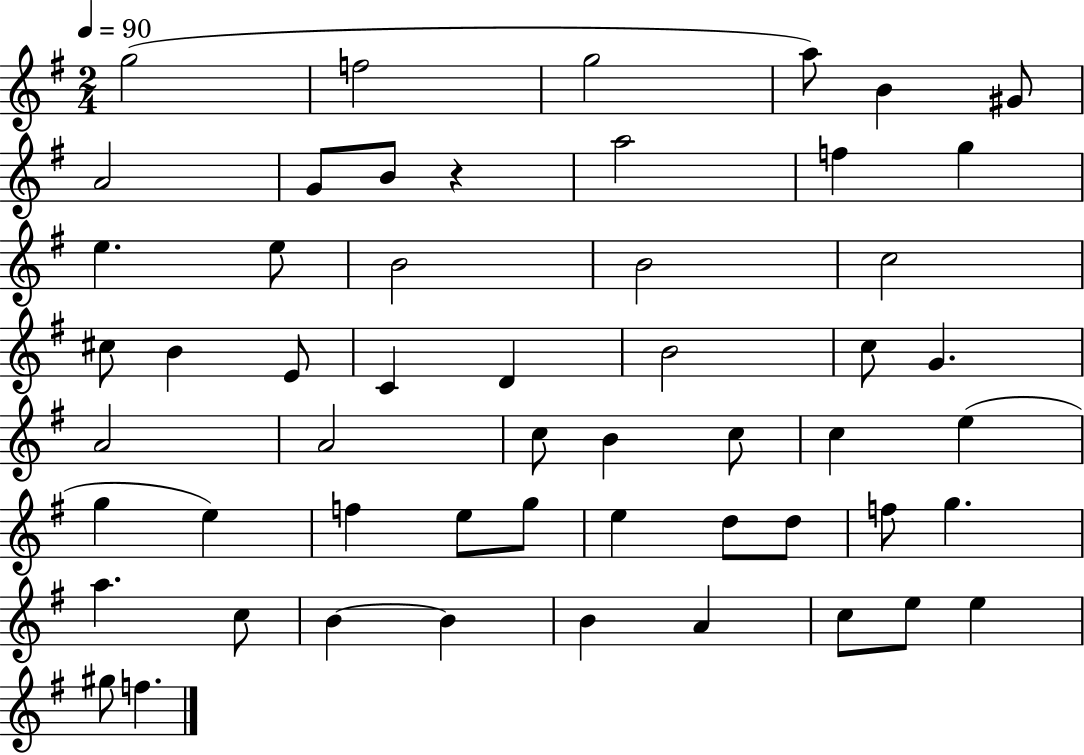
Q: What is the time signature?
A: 2/4